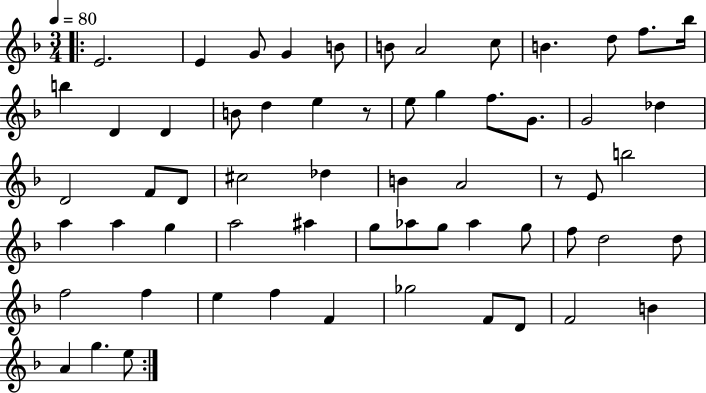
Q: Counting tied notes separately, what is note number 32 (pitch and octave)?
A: E4